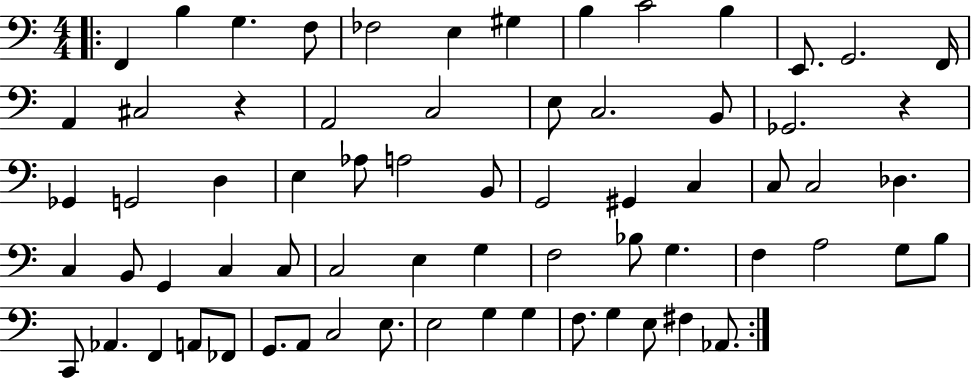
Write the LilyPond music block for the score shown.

{
  \clef bass
  \numericTimeSignature
  \time 4/4
  \key c \major
  \repeat volta 2 { \bar ".|:" f,4 b4 g4. f8 | fes2 e4 gis4 | b4 c'2 b4 | e,8. g,2. f,16 | \break a,4 cis2 r4 | a,2 c2 | e8 c2. b,8 | ges,2. r4 | \break ges,4 g,2 d4 | e4 aes8 a2 b,8 | g,2 gis,4 c4 | c8 c2 des4. | \break c4 b,8 g,4 c4 c8 | c2 e4 g4 | f2 bes8 g4. | f4 a2 g8 b8 | \break c,8 aes,4. f,4 a,8 fes,8 | g,8. a,8 c2 e8. | e2 g4 g4 | f8. g4 e8 fis4 aes,8. | \break }
}